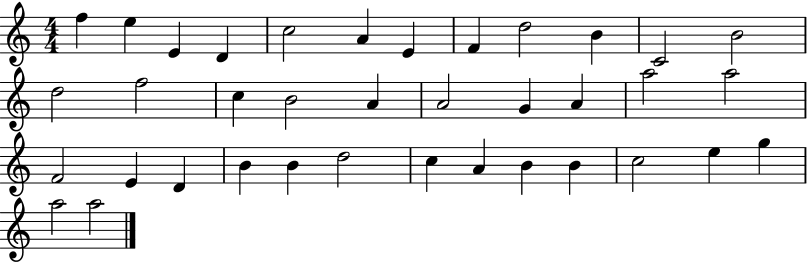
{
  \clef treble
  \numericTimeSignature
  \time 4/4
  \key c \major
  f''4 e''4 e'4 d'4 | c''2 a'4 e'4 | f'4 d''2 b'4 | c'2 b'2 | \break d''2 f''2 | c''4 b'2 a'4 | a'2 g'4 a'4 | a''2 a''2 | \break f'2 e'4 d'4 | b'4 b'4 d''2 | c''4 a'4 b'4 b'4 | c''2 e''4 g''4 | \break a''2 a''2 | \bar "|."
}